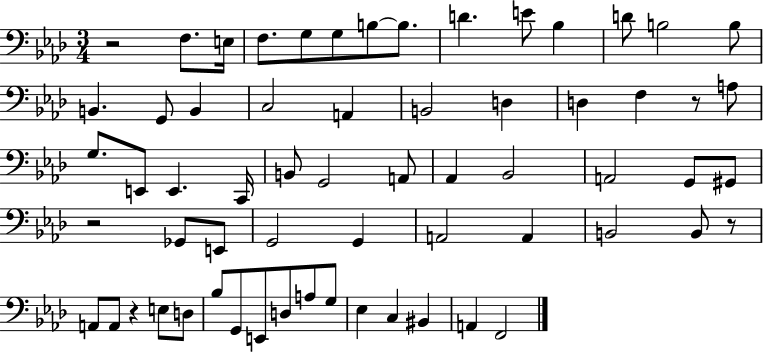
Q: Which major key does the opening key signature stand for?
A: Ab major